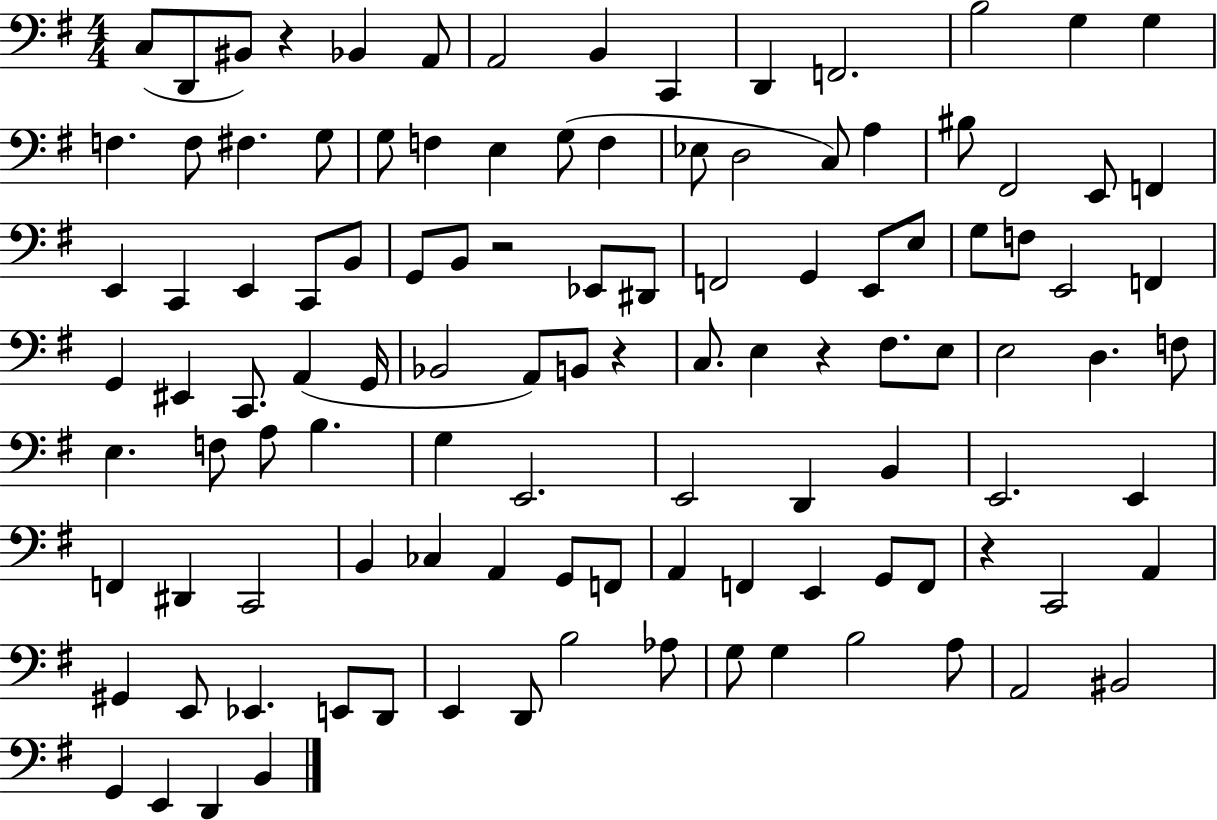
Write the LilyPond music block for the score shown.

{
  \clef bass
  \numericTimeSignature
  \time 4/4
  \key g \major
  c8( d,8 bis,8) r4 bes,4 a,8 | a,2 b,4 c,4 | d,4 f,2. | b2 g4 g4 | \break f4. f8 fis4. g8 | g8 f4 e4 g8( f4 | ees8 d2 c8) a4 | bis8 fis,2 e,8 f,4 | \break e,4 c,4 e,4 c,8 b,8 | g,8 b,8 r2 ees,8 dis,8 | f,2 g,4 e,8 e8 | g8 f8 e,2 f,4 | \break g,4 eis,4 c,8. a,4( g,16 | bes,2 a,8) b,8 r4 | c8. e4 r4 fis8. e8 | e2 d4. f8 | \break e4. f8 a8 b4. | g4 e,2. | e,2 d,4 b,4 | e,2. e,4 | \break f,4 dis,4 c,2 | b,4 ces4 a,4 g,8 f,8 | a,4 f,4 e,4 g,8 f,8 | r4 c,2 a,4 | \break gis,4 e,8 ees,4. e,8 d,8 | e,4 d,8 b2 aes8 | g8 g4 b2 a8 | a,2 bis,2 | \break g,4 e,4 d,4 b,4 | \bar "|."
}